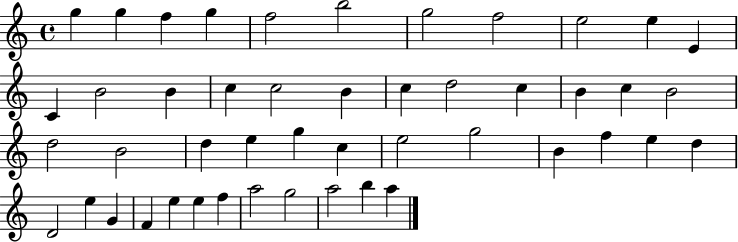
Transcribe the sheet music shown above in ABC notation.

X:1
T:
M:C
L:1/8
K:C
g2 g2 f2 g2 | f4 b4 | g4 f4 | e4 e2 E2 |
C2 B4 B2 | c2 c4 B2 | c2 d4 c2 | B2 c2 B4 |
d4 B4 | d2 e2 g2 c2 | e4 g4 | B2 f2 e2 d2 |
D4 e2 G2 | F2 e2 e2 f2 | a4 g4 | a4 b2 a2 |]